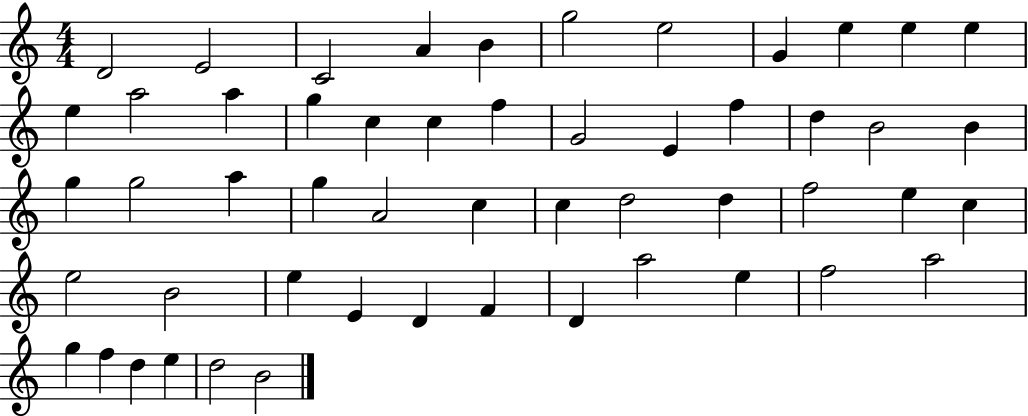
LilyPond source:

{
  \clef treble
  \numericTimeSignature
  \time 4/4
  \key c \major
  d'2 e'2 | c'2 a'4 b'4 | g''2 e''2 | g'4 e''4 e''4 e''4 | \break e''4 a''2 a''4 | g''4 c''4 c''4 f''4 | g'2 e'4 f''4 | d''4 b'2 b'4 | \break g''4 g''2 a''4 | g''4 a'2 c''4 | c''4 d''2 d''4 | f''2 e''4 c''4 | \break e''2 b'2 | e''4 e'4 d'4 f'4 | d'4 a''2 e''4 | f''2 a''2 | \break g''4 f''4 d''4 e''4 | d''2 b'2 | \bar "|."
}